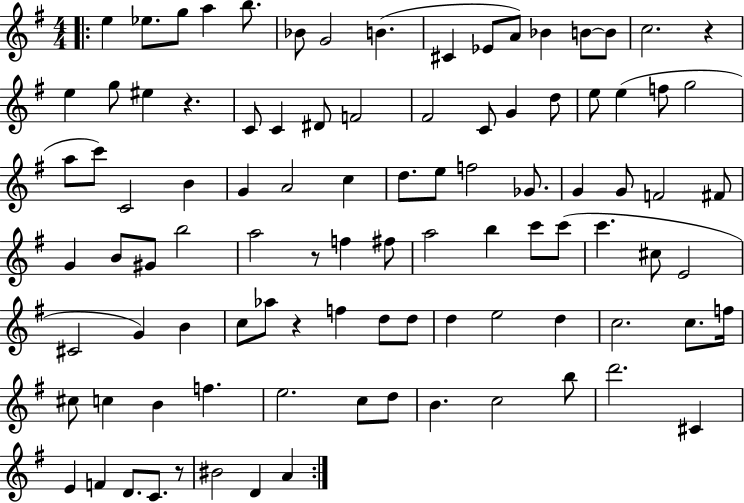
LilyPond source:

{
  \clef treble
  \numericTimeSignature
  \time 4/4
  \key g \major
  \repeat volta 2 { \bar ".|:" e''4 ees''8. g''8 a''4 b''8. | bes'8 g'2 b'4.( | cis'4 ees'8 a'8) bes'4 b'8~ b'8 | c''2. r4 | \break e''4 g''8 eis''4 r4. | c'8 c'4 dis'8 f'2 | fis'2 c'8 g'4 d''8 | e''8 e''4( f''8 g''2 | \break a''8 c'''8) c'2 b'4 | g'4 a'2 c''4 | d''8. e''8 f''2 ges'8. | g'4 g'8 f'2 fis'8 | \break g'4 b'8 gis'8 b''2 | a''2 r8 f''4 fis''8 | a''2 b''4 c'''8 c'''8( | c'''4. cis''8 e'2 | \break cis'2 g'4) b'4 | c''8 aes''8 r4 f''4 d''8 d''8 | d''4 e''2 d''4 | c''2. c''8. f''16 | \break cis''8 c''4 b'4 f''4. | e''2. c''8 d''8 | b'4. c''2 b''8 | d'''2. cis'4 | \break e'4 f'4 d'8. c'8. r8 | bis'2 d'4 a'4 | }
}